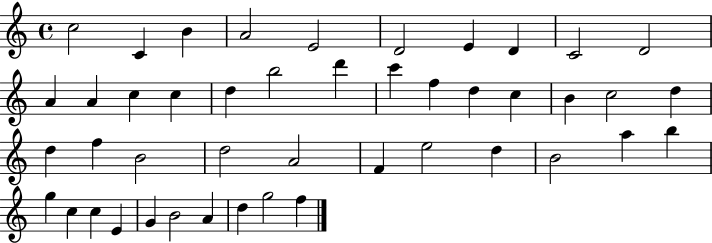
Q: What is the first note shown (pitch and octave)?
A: C5